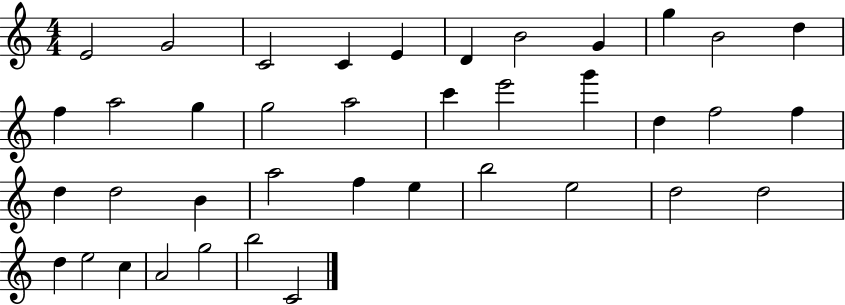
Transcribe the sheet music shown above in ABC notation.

X:1
T:
M:4/4
L:1/8
K:C
E4 G4 | C4 C2 E2 | D2 B4 G2 | g2 B4 d2 |
f2 a4 g2 | g4 a4 | c'2 e'4 g'2 | d2 f4 f2 |
d2 d4 B2 | a4 f2 e2 | b4 e4 | d4 d4 |
d2 e4 c2 | A4 g4 | b4 C4 |]